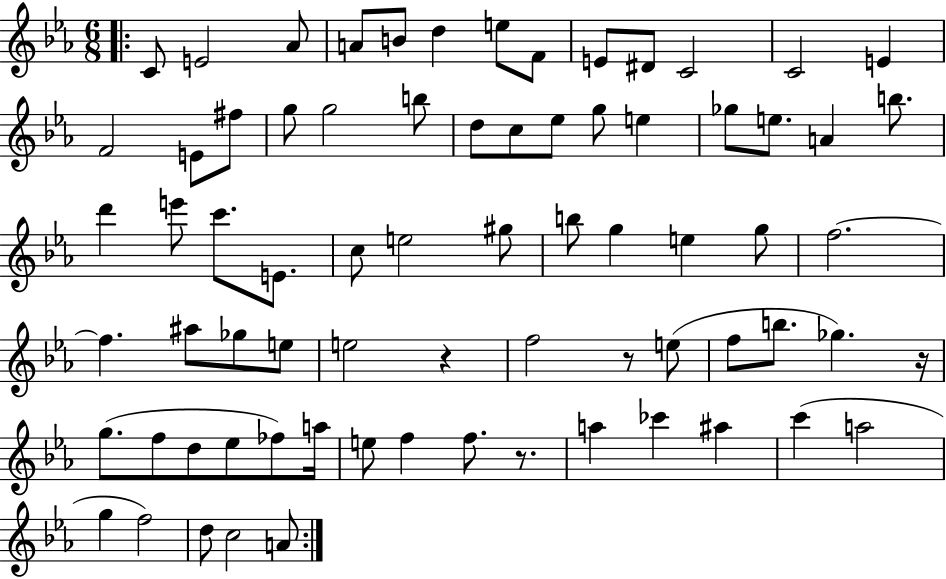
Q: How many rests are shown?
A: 4